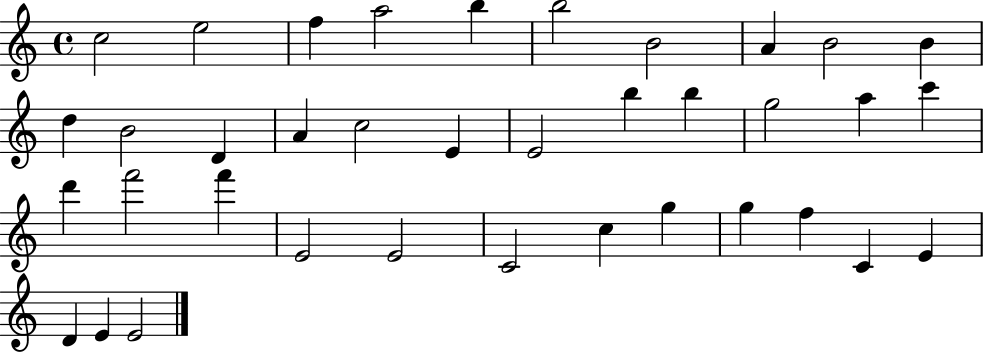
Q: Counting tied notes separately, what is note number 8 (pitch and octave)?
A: A4